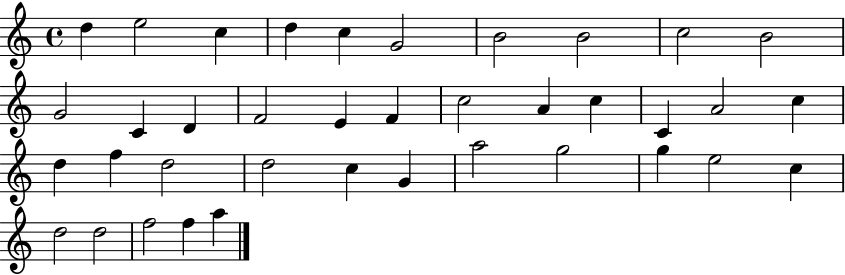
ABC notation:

X:1
T:
M:C
L:1/8
K:C
d2 e4 c2 | d2 c2 G4 | B4 B4 | c4 B4 |
G4 C2 D2 | F4 E2 F2 | c4 A2 c2 | C2 A4 c2 |
d2 f2 d4 | d4 c2 G2 | a4 g4 | g2 e4 c2 |
d4 d4 | f4 f2 a2 |]